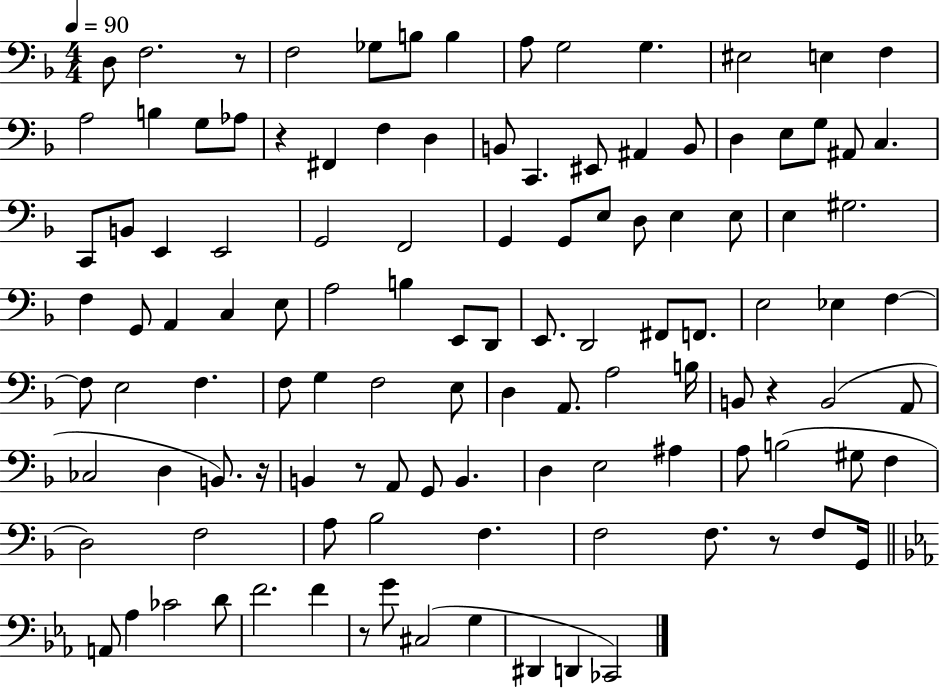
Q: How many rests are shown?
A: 7